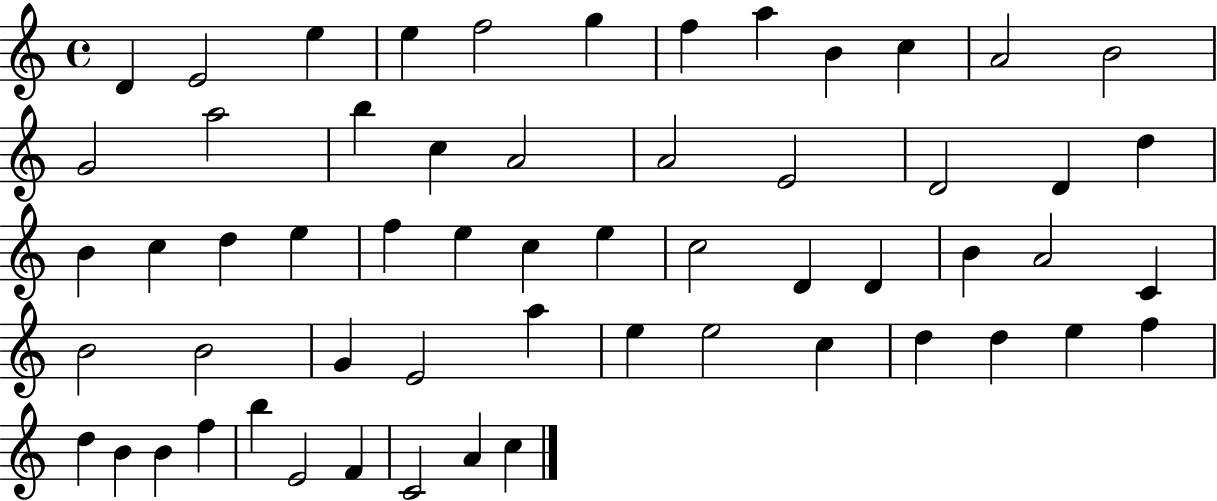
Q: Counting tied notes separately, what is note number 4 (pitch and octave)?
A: E5